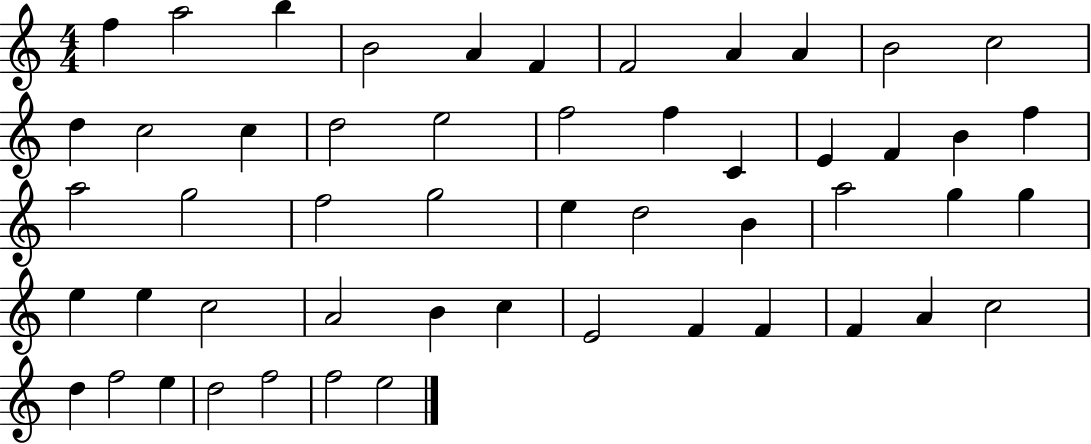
{
  \clef treble
  \numericTimeSignature
  \time 4/4
  \key c \major
  f''4 a''2 b''4 | b'2 a'4 f'4 | f'2 a'4 a'4 | b'2 c''2 | \break d''4 c''2 c''4 | d''2 e''2 | f''2 f''4 c'4 | e'4 f'4 b'4 f''4 | \break a''2 g''2 | f''2 g''2 | e''4 d''2 b'4 | a''2 g''4 g''4 | \break e''4 e''4 c''2 | a'2 b'4 c''4 | e'2 f'4 f'4 | f'4 a'4 c''2 | \break d''4 f''2 e''4 | d''2 f''2 | f''2 e''2 | \bar "|."
}